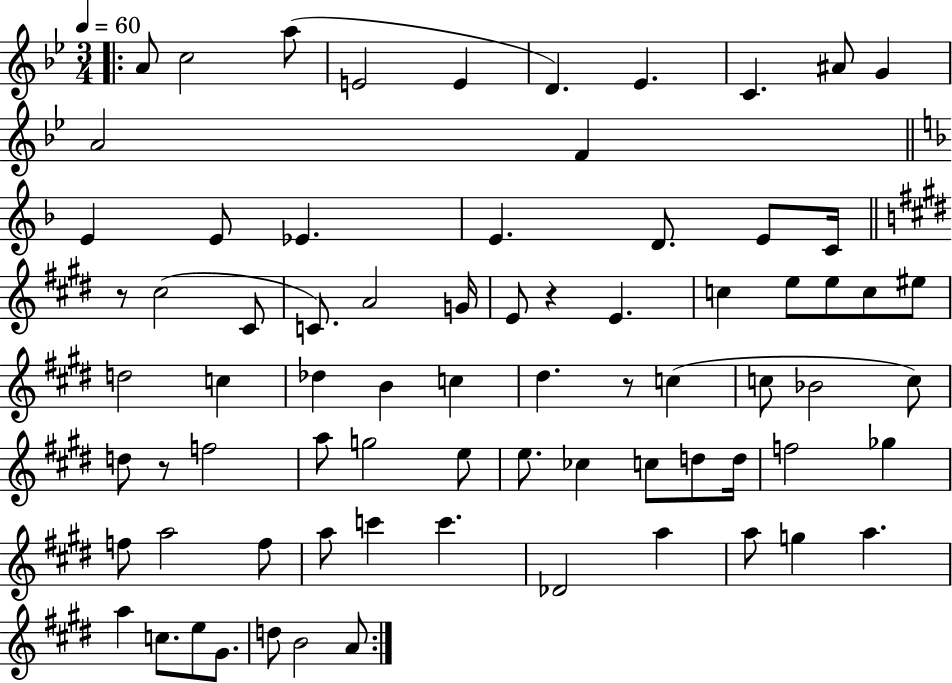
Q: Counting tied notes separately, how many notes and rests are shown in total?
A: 75